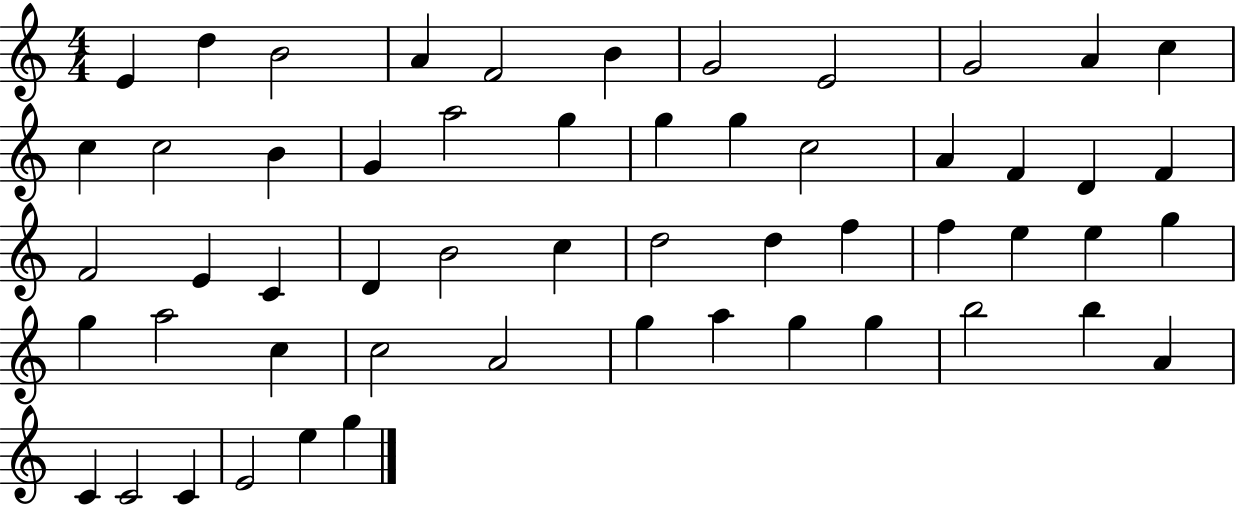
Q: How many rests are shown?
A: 0